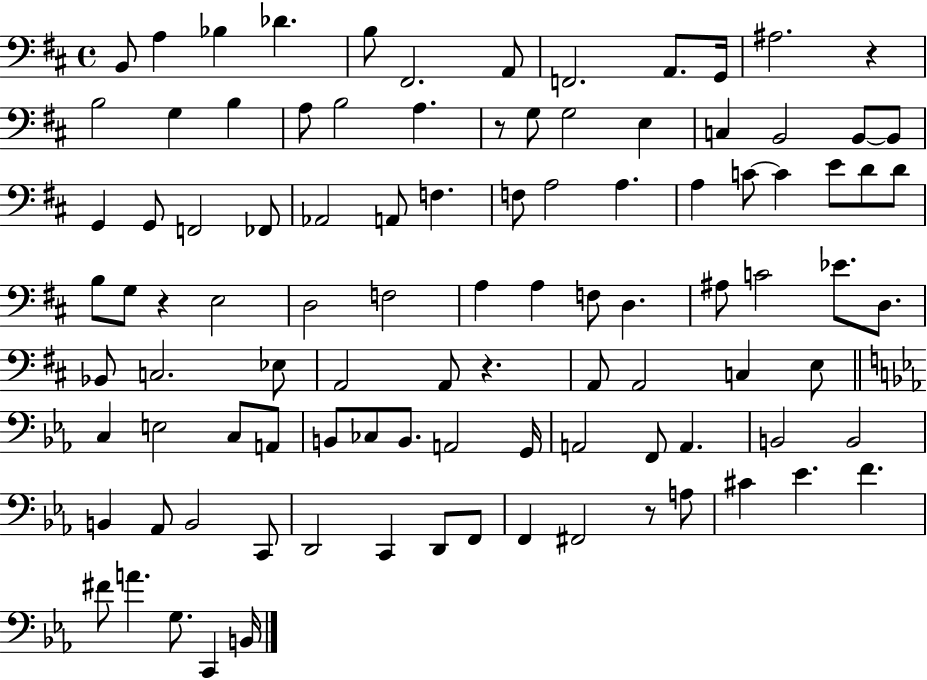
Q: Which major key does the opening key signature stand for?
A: D major